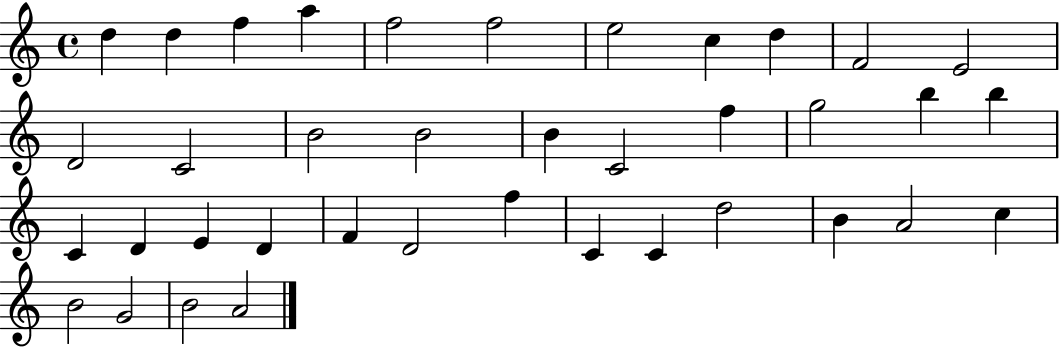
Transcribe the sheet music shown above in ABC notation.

X:1
T:
M:C
L:1/8
K:C
d2 d2 f2 a2 | f4 f4 | e4 c2 d2 | F4 E4 |
D4 C4 | B4 B4 | B2 C4 f2 | g4 b2 b2 |
C2 D2 E2 D2 | F2 D4 f2 | C2 C2 d4 | B2 A4 c2 |
B4 G4 | B4 A4 |]